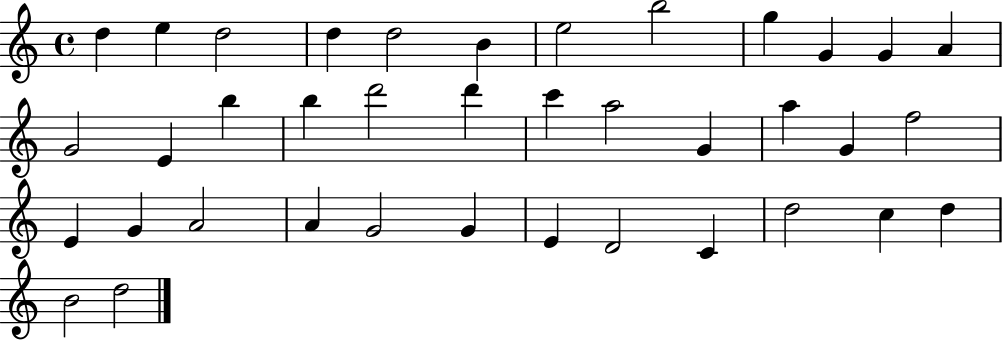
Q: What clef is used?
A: treble